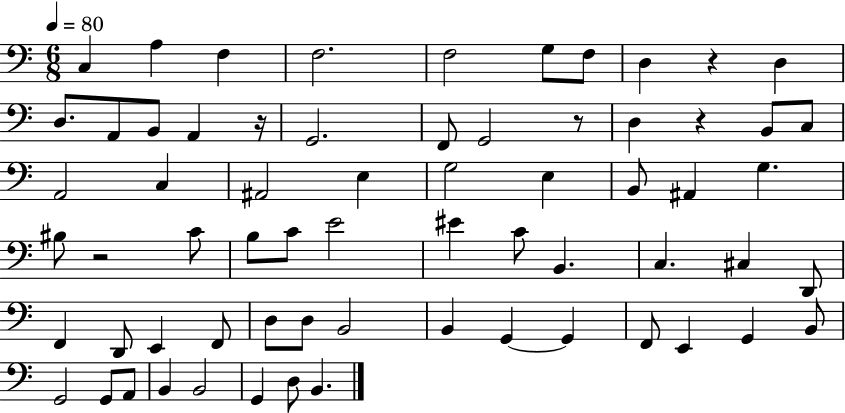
{
  \clef bass
  \numericTimeSignature
  \time 6/8
  \key c \major
  \tempo 4 = 80
  c4 a4 f4 | f2. | f2 g8 f8 | d4 r4 d4 | \break d8. a,8 b,8 a,4 r16 | g,2. | f,8 g,2 r8 | d4 r4 b,8 c8 | \break a,2 c4 | ais,2 e4 | g2 e4 | b,8 ais,4 g4. | \break bis8 r2 c'8 | b8 c'8 e'2 | eis'4 c'8 b,4. | c4. cis4 d,8 | \break f,4 d,8 e,4 f,8 | d8 d8 b,2 | b,4 g,4~ g,4 | f,8 e,4 g,4 b,8 | \break g,2 g,8 a,8 | b,4 b,2 | g,4 d8 b,4. | \bar "|."
}